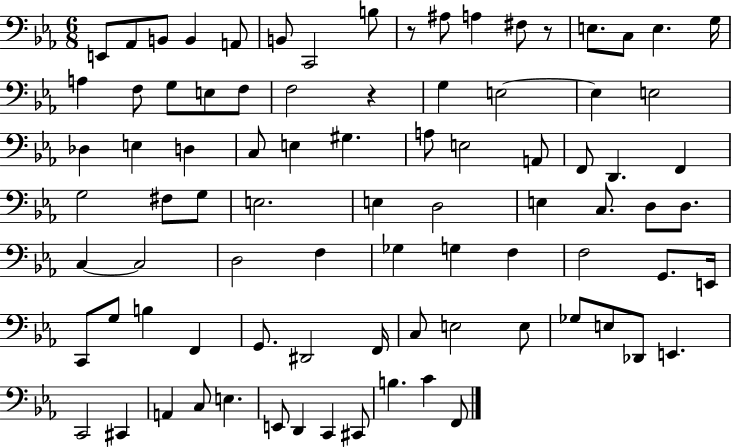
E2/e Ab2/e B2/e B2/q A2/e B2/e C2/h B3/e R/e A#3/e A3/q F#3/e R/e E3/e. C3/e E3/q. G3/s A3/q F3/e G3/e E3/e F3/e F3/h R/q G3/q E3/h E3/q E3/h Db3/q E3/q D3/q C3/e E3/q G#3/q. A3/e E3/h A2/e F2/e D2/q. F2/q G3/h F#3/e G3/e E3/h. E3/q D3/h E3/q C3/e. D3/e D3/e. C3/q C3/h D3/h F3/q Gb3/q G3/q F3/q F3/h G2/e. E2/s C2/e G3/e B3/q F2/q G2/e. D#2/h F2/s C3/e E3/h E3/e Gb3/e E3/e Db2/e E2/q. C2/h C#2/q A2/q C3/e E3/q. E2/e D2/q C2/q C#2/e B3/q. C4/q F2/e